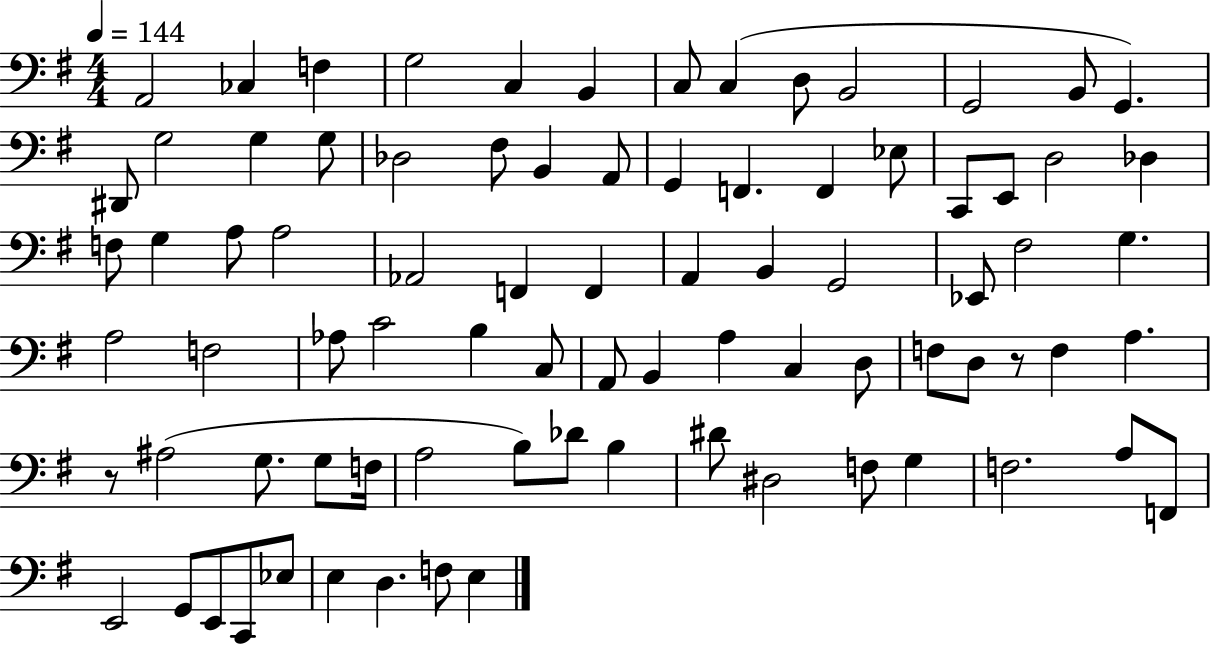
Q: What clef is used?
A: bass